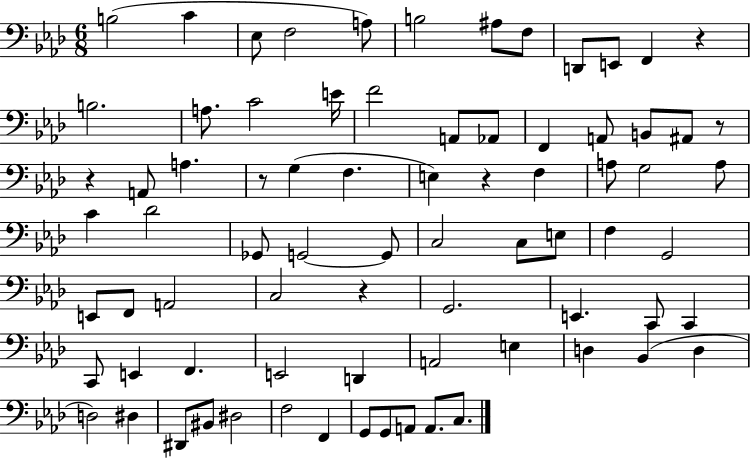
{
  \clef bass
  \numericTimeSignature
  \time 6/8
  \key aes \major
  b2( c'4 | ees8 f2 a8) | b2 ais8 f8 | d,8 e,8 f,4 r4 | \break b2. | a8. c'2 e'16 | f'2 a,8 aes,8 | f,4 a,8 b,8 ais,8 r8 | \break r4 a,8 a4. | r8 g4( f4. | e4) r4 f4 | a8 g2 a8 | \break c'4 des'2 | ges,8 g,2~ g,8 | c2 c8 e8 | f4 g,2 | \break e,8 f,8 a,2 | c2 r4 | g,2. | e,4. c,8 c,4 | \break c,8 e,4 f,4. | e,2 d,4 | a,2 e4 | d4 bes,4( d4 | \break d2) dis4 | dis,8 bis,8 dis2 | f2 f,4 | g,8 g,8 a,8 a,8. c8. | \break \bar "|."
}